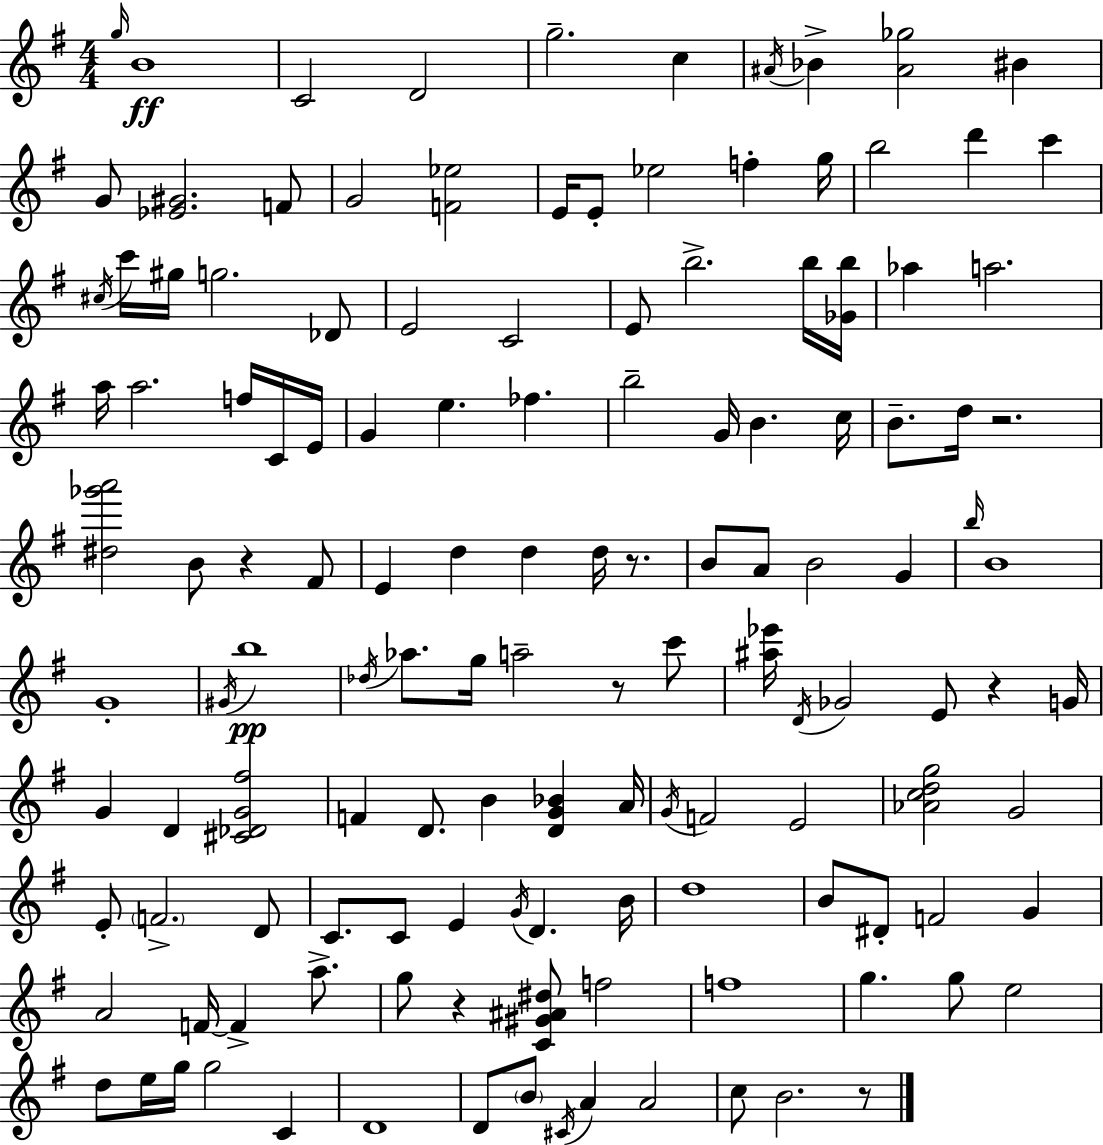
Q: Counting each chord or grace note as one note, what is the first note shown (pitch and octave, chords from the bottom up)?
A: G5